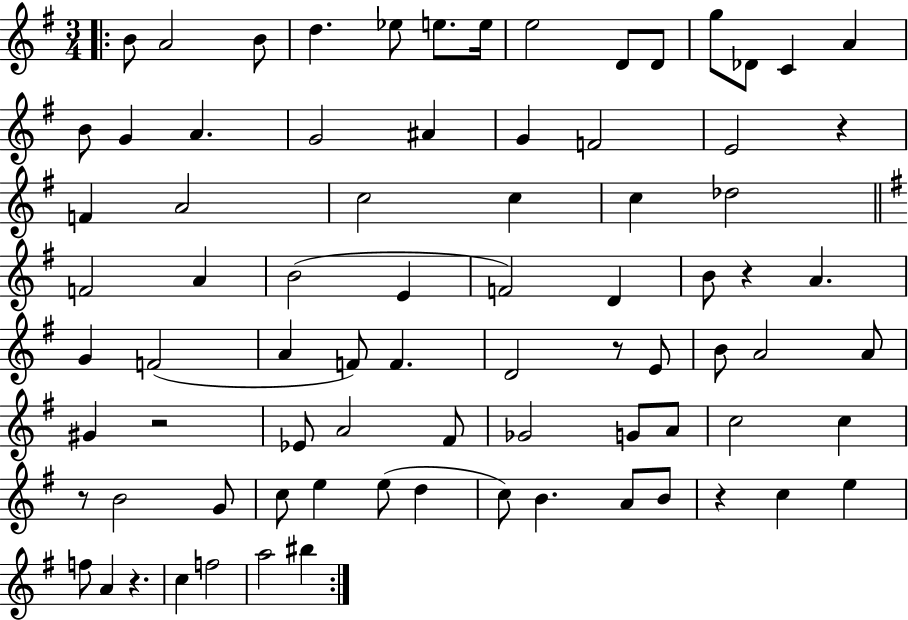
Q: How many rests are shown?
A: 7